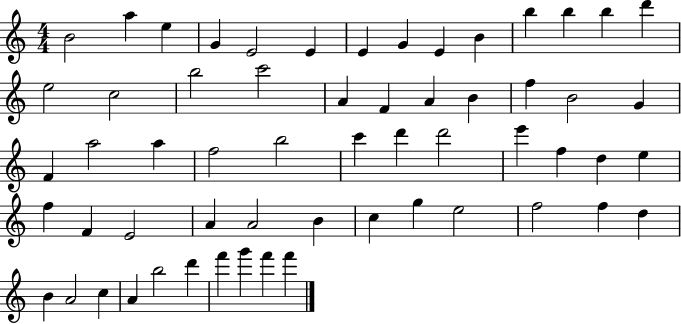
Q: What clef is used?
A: treble